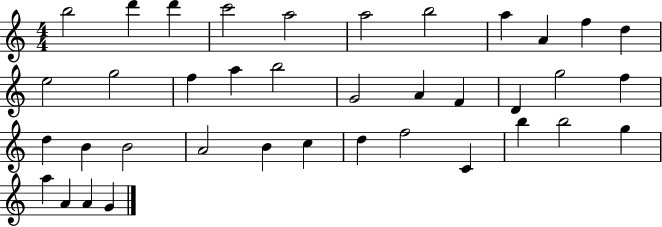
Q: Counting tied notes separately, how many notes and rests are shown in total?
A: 38